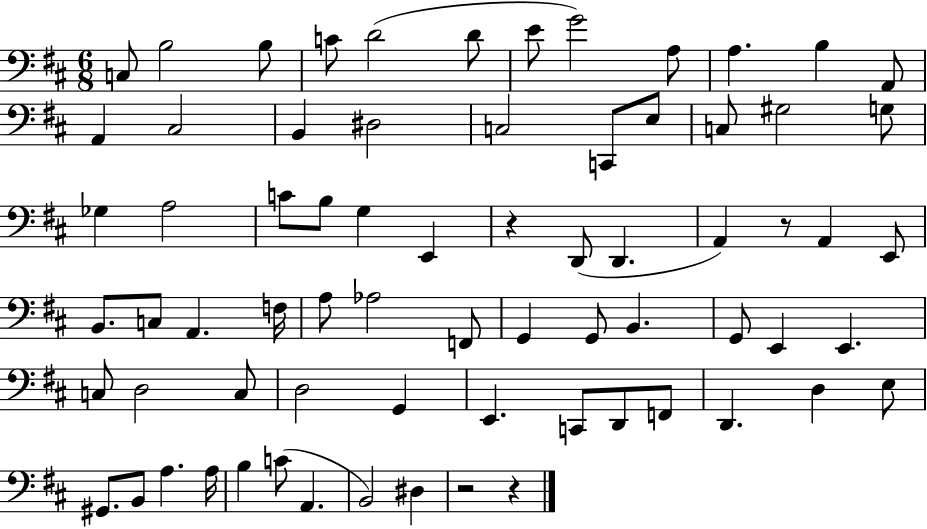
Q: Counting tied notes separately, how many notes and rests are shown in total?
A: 71